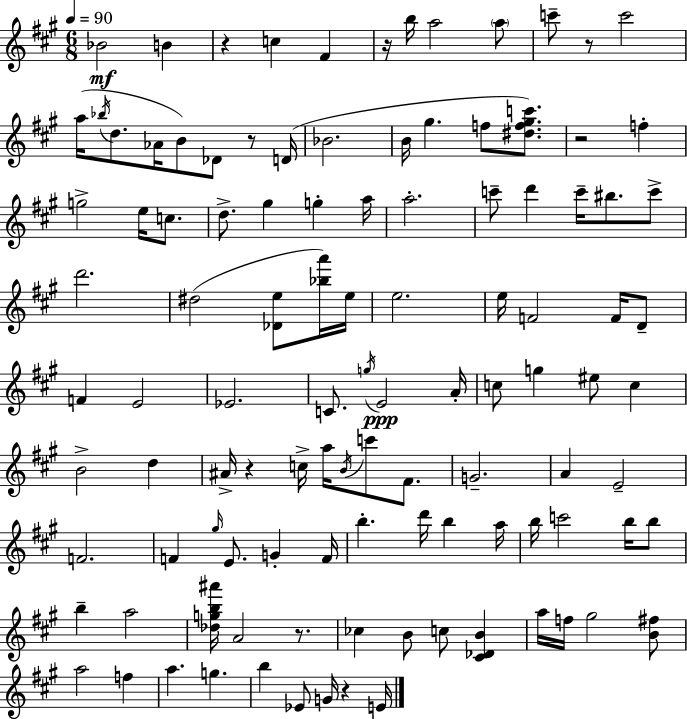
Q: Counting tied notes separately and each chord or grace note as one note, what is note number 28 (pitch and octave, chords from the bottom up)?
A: G5